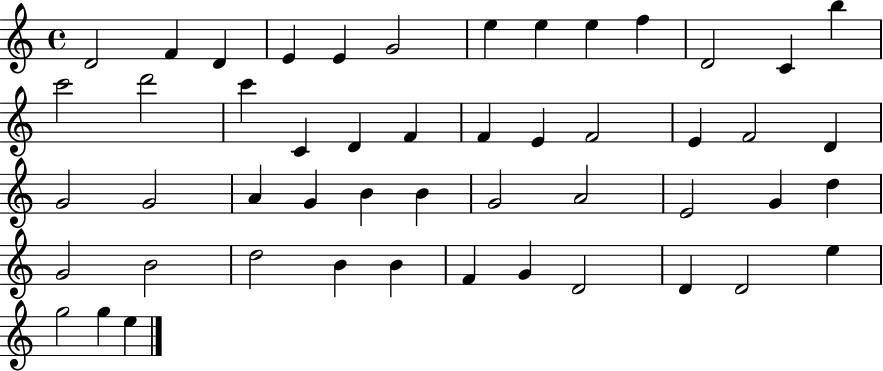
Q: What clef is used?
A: treble